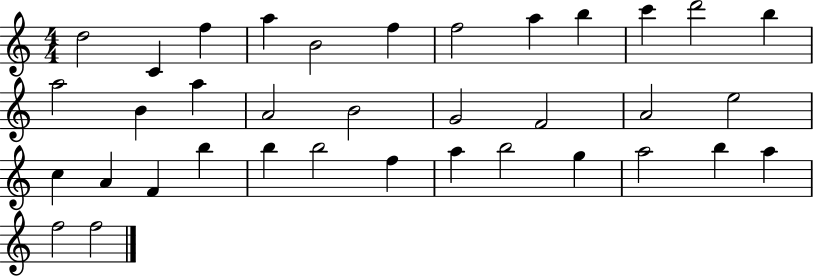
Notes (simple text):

D5/h C4/q F5/q A5/q B4/h F5/q F5/h A5/q B5/q C6/q D6/h B5/q A5/h B4/q A5/q A4/h B4/h G4/h F4/h A4/h E5/h C5/q A4/q F4/q B5/q B5/q B5/h F5/q A5/q B5/h G5/q A5/h B5/q A5/q F5/h F5/h